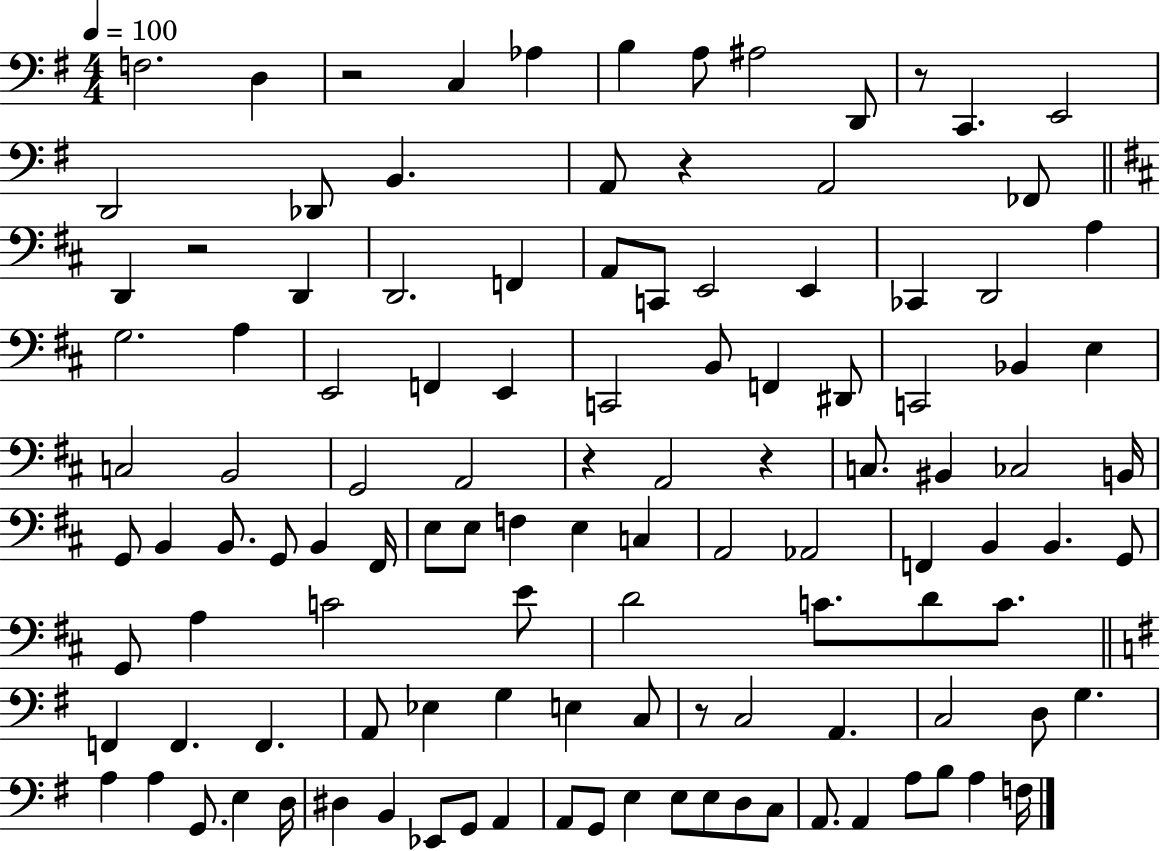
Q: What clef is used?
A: bass